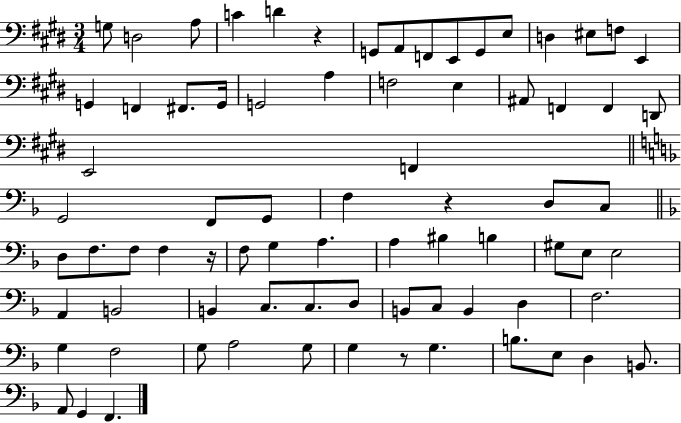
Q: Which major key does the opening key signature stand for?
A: E major